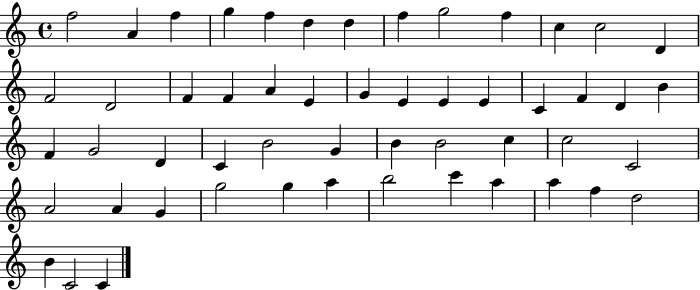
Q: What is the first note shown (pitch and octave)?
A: F5